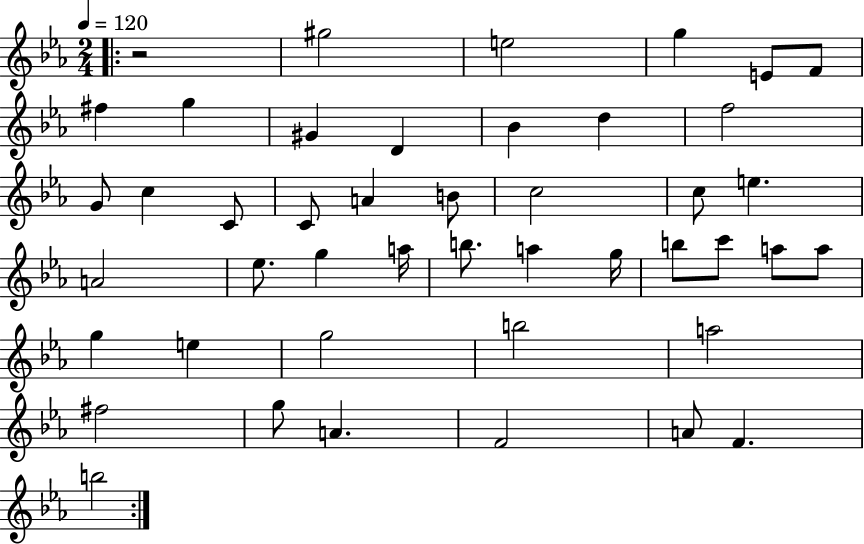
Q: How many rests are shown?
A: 1